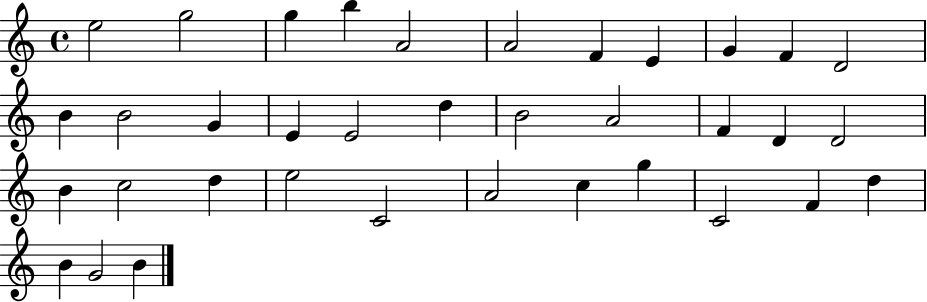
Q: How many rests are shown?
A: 0